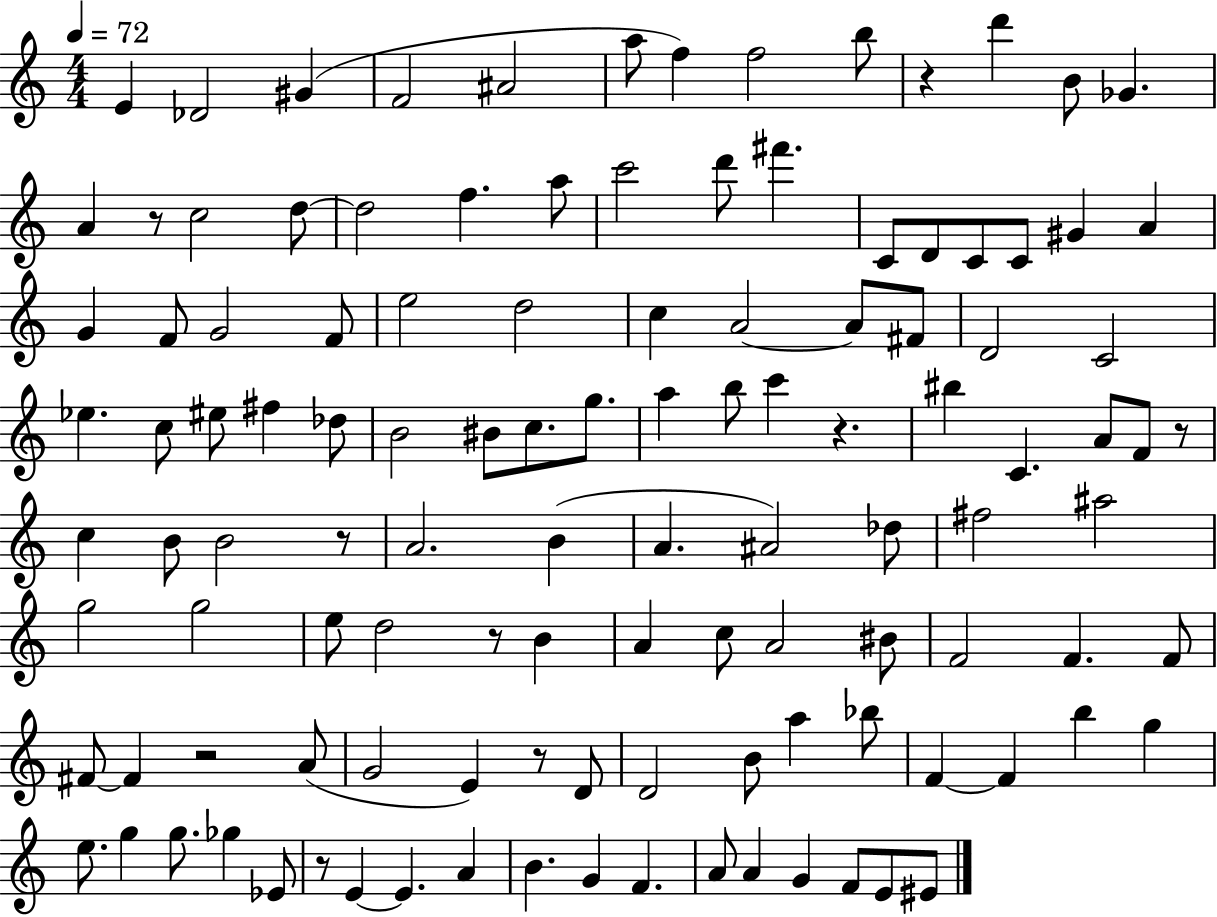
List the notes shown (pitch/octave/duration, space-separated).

E4/q Db4/h G#4/q F4/h A#4/h A5/e F5/q F5/h B5/e R/q D6/q B4/e Gb4/q. A4/q R/e C5/h D5/e D5/h F5/q. A5/e C6/h D6/e F#6/q. C4/e D4/e C4/e C4/e G#4/q A4/q G4/q F4/e G4/h F4/e E5/h D5/h C5/q A4/h A4/e F#4/e D4/h C4/h Eb5/q. C5/e E#5/e F#5/q Db5/e B4/h B#4/e C5/e. G5/e. A5/q B5/e C6/q R/q. B#5/q C4/q. A4/e F4/e R/e C5/q B4/e B4/h R/e A4/h. B4/q A4/q. A#4/h Db5/e F#5/h A#5/h G5/h G5/h E5/e D5/h R/e B4/q A4/q C5/e A4/h B#4/e F4/h F4/q. F4/e F#4/e F#4/q R/h A4/e G4/h E4/q R/e D4/e D4/h B4/e A5/q Bb5/e F4/q F4/q B5/q G5/q E5/e. G5/q G5/e. Gb5/q Eb4/e R/e E4/q E4/q. A4/q B4/q. G4/q F4/q. A4/e A4/q G4/q F4/e E4/e E#4/e